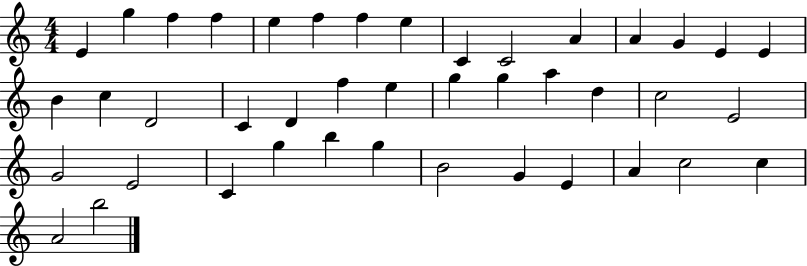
X:1
T:
M:4/4
L:1/8
K:C
E2 g2 f2 f2 | e2 f2 f2 e2 | C2 C4 A2 | A2 G2 E2 E2 |
B2 c2 D4 | C2 D2 f2 e2 | g2 g2 a2 d2 | c4 E4 |
G4 E4 | C2 g2 b2 g2 | B4 G2 E2 | A2 c4 c2 |
A4 b4 |]